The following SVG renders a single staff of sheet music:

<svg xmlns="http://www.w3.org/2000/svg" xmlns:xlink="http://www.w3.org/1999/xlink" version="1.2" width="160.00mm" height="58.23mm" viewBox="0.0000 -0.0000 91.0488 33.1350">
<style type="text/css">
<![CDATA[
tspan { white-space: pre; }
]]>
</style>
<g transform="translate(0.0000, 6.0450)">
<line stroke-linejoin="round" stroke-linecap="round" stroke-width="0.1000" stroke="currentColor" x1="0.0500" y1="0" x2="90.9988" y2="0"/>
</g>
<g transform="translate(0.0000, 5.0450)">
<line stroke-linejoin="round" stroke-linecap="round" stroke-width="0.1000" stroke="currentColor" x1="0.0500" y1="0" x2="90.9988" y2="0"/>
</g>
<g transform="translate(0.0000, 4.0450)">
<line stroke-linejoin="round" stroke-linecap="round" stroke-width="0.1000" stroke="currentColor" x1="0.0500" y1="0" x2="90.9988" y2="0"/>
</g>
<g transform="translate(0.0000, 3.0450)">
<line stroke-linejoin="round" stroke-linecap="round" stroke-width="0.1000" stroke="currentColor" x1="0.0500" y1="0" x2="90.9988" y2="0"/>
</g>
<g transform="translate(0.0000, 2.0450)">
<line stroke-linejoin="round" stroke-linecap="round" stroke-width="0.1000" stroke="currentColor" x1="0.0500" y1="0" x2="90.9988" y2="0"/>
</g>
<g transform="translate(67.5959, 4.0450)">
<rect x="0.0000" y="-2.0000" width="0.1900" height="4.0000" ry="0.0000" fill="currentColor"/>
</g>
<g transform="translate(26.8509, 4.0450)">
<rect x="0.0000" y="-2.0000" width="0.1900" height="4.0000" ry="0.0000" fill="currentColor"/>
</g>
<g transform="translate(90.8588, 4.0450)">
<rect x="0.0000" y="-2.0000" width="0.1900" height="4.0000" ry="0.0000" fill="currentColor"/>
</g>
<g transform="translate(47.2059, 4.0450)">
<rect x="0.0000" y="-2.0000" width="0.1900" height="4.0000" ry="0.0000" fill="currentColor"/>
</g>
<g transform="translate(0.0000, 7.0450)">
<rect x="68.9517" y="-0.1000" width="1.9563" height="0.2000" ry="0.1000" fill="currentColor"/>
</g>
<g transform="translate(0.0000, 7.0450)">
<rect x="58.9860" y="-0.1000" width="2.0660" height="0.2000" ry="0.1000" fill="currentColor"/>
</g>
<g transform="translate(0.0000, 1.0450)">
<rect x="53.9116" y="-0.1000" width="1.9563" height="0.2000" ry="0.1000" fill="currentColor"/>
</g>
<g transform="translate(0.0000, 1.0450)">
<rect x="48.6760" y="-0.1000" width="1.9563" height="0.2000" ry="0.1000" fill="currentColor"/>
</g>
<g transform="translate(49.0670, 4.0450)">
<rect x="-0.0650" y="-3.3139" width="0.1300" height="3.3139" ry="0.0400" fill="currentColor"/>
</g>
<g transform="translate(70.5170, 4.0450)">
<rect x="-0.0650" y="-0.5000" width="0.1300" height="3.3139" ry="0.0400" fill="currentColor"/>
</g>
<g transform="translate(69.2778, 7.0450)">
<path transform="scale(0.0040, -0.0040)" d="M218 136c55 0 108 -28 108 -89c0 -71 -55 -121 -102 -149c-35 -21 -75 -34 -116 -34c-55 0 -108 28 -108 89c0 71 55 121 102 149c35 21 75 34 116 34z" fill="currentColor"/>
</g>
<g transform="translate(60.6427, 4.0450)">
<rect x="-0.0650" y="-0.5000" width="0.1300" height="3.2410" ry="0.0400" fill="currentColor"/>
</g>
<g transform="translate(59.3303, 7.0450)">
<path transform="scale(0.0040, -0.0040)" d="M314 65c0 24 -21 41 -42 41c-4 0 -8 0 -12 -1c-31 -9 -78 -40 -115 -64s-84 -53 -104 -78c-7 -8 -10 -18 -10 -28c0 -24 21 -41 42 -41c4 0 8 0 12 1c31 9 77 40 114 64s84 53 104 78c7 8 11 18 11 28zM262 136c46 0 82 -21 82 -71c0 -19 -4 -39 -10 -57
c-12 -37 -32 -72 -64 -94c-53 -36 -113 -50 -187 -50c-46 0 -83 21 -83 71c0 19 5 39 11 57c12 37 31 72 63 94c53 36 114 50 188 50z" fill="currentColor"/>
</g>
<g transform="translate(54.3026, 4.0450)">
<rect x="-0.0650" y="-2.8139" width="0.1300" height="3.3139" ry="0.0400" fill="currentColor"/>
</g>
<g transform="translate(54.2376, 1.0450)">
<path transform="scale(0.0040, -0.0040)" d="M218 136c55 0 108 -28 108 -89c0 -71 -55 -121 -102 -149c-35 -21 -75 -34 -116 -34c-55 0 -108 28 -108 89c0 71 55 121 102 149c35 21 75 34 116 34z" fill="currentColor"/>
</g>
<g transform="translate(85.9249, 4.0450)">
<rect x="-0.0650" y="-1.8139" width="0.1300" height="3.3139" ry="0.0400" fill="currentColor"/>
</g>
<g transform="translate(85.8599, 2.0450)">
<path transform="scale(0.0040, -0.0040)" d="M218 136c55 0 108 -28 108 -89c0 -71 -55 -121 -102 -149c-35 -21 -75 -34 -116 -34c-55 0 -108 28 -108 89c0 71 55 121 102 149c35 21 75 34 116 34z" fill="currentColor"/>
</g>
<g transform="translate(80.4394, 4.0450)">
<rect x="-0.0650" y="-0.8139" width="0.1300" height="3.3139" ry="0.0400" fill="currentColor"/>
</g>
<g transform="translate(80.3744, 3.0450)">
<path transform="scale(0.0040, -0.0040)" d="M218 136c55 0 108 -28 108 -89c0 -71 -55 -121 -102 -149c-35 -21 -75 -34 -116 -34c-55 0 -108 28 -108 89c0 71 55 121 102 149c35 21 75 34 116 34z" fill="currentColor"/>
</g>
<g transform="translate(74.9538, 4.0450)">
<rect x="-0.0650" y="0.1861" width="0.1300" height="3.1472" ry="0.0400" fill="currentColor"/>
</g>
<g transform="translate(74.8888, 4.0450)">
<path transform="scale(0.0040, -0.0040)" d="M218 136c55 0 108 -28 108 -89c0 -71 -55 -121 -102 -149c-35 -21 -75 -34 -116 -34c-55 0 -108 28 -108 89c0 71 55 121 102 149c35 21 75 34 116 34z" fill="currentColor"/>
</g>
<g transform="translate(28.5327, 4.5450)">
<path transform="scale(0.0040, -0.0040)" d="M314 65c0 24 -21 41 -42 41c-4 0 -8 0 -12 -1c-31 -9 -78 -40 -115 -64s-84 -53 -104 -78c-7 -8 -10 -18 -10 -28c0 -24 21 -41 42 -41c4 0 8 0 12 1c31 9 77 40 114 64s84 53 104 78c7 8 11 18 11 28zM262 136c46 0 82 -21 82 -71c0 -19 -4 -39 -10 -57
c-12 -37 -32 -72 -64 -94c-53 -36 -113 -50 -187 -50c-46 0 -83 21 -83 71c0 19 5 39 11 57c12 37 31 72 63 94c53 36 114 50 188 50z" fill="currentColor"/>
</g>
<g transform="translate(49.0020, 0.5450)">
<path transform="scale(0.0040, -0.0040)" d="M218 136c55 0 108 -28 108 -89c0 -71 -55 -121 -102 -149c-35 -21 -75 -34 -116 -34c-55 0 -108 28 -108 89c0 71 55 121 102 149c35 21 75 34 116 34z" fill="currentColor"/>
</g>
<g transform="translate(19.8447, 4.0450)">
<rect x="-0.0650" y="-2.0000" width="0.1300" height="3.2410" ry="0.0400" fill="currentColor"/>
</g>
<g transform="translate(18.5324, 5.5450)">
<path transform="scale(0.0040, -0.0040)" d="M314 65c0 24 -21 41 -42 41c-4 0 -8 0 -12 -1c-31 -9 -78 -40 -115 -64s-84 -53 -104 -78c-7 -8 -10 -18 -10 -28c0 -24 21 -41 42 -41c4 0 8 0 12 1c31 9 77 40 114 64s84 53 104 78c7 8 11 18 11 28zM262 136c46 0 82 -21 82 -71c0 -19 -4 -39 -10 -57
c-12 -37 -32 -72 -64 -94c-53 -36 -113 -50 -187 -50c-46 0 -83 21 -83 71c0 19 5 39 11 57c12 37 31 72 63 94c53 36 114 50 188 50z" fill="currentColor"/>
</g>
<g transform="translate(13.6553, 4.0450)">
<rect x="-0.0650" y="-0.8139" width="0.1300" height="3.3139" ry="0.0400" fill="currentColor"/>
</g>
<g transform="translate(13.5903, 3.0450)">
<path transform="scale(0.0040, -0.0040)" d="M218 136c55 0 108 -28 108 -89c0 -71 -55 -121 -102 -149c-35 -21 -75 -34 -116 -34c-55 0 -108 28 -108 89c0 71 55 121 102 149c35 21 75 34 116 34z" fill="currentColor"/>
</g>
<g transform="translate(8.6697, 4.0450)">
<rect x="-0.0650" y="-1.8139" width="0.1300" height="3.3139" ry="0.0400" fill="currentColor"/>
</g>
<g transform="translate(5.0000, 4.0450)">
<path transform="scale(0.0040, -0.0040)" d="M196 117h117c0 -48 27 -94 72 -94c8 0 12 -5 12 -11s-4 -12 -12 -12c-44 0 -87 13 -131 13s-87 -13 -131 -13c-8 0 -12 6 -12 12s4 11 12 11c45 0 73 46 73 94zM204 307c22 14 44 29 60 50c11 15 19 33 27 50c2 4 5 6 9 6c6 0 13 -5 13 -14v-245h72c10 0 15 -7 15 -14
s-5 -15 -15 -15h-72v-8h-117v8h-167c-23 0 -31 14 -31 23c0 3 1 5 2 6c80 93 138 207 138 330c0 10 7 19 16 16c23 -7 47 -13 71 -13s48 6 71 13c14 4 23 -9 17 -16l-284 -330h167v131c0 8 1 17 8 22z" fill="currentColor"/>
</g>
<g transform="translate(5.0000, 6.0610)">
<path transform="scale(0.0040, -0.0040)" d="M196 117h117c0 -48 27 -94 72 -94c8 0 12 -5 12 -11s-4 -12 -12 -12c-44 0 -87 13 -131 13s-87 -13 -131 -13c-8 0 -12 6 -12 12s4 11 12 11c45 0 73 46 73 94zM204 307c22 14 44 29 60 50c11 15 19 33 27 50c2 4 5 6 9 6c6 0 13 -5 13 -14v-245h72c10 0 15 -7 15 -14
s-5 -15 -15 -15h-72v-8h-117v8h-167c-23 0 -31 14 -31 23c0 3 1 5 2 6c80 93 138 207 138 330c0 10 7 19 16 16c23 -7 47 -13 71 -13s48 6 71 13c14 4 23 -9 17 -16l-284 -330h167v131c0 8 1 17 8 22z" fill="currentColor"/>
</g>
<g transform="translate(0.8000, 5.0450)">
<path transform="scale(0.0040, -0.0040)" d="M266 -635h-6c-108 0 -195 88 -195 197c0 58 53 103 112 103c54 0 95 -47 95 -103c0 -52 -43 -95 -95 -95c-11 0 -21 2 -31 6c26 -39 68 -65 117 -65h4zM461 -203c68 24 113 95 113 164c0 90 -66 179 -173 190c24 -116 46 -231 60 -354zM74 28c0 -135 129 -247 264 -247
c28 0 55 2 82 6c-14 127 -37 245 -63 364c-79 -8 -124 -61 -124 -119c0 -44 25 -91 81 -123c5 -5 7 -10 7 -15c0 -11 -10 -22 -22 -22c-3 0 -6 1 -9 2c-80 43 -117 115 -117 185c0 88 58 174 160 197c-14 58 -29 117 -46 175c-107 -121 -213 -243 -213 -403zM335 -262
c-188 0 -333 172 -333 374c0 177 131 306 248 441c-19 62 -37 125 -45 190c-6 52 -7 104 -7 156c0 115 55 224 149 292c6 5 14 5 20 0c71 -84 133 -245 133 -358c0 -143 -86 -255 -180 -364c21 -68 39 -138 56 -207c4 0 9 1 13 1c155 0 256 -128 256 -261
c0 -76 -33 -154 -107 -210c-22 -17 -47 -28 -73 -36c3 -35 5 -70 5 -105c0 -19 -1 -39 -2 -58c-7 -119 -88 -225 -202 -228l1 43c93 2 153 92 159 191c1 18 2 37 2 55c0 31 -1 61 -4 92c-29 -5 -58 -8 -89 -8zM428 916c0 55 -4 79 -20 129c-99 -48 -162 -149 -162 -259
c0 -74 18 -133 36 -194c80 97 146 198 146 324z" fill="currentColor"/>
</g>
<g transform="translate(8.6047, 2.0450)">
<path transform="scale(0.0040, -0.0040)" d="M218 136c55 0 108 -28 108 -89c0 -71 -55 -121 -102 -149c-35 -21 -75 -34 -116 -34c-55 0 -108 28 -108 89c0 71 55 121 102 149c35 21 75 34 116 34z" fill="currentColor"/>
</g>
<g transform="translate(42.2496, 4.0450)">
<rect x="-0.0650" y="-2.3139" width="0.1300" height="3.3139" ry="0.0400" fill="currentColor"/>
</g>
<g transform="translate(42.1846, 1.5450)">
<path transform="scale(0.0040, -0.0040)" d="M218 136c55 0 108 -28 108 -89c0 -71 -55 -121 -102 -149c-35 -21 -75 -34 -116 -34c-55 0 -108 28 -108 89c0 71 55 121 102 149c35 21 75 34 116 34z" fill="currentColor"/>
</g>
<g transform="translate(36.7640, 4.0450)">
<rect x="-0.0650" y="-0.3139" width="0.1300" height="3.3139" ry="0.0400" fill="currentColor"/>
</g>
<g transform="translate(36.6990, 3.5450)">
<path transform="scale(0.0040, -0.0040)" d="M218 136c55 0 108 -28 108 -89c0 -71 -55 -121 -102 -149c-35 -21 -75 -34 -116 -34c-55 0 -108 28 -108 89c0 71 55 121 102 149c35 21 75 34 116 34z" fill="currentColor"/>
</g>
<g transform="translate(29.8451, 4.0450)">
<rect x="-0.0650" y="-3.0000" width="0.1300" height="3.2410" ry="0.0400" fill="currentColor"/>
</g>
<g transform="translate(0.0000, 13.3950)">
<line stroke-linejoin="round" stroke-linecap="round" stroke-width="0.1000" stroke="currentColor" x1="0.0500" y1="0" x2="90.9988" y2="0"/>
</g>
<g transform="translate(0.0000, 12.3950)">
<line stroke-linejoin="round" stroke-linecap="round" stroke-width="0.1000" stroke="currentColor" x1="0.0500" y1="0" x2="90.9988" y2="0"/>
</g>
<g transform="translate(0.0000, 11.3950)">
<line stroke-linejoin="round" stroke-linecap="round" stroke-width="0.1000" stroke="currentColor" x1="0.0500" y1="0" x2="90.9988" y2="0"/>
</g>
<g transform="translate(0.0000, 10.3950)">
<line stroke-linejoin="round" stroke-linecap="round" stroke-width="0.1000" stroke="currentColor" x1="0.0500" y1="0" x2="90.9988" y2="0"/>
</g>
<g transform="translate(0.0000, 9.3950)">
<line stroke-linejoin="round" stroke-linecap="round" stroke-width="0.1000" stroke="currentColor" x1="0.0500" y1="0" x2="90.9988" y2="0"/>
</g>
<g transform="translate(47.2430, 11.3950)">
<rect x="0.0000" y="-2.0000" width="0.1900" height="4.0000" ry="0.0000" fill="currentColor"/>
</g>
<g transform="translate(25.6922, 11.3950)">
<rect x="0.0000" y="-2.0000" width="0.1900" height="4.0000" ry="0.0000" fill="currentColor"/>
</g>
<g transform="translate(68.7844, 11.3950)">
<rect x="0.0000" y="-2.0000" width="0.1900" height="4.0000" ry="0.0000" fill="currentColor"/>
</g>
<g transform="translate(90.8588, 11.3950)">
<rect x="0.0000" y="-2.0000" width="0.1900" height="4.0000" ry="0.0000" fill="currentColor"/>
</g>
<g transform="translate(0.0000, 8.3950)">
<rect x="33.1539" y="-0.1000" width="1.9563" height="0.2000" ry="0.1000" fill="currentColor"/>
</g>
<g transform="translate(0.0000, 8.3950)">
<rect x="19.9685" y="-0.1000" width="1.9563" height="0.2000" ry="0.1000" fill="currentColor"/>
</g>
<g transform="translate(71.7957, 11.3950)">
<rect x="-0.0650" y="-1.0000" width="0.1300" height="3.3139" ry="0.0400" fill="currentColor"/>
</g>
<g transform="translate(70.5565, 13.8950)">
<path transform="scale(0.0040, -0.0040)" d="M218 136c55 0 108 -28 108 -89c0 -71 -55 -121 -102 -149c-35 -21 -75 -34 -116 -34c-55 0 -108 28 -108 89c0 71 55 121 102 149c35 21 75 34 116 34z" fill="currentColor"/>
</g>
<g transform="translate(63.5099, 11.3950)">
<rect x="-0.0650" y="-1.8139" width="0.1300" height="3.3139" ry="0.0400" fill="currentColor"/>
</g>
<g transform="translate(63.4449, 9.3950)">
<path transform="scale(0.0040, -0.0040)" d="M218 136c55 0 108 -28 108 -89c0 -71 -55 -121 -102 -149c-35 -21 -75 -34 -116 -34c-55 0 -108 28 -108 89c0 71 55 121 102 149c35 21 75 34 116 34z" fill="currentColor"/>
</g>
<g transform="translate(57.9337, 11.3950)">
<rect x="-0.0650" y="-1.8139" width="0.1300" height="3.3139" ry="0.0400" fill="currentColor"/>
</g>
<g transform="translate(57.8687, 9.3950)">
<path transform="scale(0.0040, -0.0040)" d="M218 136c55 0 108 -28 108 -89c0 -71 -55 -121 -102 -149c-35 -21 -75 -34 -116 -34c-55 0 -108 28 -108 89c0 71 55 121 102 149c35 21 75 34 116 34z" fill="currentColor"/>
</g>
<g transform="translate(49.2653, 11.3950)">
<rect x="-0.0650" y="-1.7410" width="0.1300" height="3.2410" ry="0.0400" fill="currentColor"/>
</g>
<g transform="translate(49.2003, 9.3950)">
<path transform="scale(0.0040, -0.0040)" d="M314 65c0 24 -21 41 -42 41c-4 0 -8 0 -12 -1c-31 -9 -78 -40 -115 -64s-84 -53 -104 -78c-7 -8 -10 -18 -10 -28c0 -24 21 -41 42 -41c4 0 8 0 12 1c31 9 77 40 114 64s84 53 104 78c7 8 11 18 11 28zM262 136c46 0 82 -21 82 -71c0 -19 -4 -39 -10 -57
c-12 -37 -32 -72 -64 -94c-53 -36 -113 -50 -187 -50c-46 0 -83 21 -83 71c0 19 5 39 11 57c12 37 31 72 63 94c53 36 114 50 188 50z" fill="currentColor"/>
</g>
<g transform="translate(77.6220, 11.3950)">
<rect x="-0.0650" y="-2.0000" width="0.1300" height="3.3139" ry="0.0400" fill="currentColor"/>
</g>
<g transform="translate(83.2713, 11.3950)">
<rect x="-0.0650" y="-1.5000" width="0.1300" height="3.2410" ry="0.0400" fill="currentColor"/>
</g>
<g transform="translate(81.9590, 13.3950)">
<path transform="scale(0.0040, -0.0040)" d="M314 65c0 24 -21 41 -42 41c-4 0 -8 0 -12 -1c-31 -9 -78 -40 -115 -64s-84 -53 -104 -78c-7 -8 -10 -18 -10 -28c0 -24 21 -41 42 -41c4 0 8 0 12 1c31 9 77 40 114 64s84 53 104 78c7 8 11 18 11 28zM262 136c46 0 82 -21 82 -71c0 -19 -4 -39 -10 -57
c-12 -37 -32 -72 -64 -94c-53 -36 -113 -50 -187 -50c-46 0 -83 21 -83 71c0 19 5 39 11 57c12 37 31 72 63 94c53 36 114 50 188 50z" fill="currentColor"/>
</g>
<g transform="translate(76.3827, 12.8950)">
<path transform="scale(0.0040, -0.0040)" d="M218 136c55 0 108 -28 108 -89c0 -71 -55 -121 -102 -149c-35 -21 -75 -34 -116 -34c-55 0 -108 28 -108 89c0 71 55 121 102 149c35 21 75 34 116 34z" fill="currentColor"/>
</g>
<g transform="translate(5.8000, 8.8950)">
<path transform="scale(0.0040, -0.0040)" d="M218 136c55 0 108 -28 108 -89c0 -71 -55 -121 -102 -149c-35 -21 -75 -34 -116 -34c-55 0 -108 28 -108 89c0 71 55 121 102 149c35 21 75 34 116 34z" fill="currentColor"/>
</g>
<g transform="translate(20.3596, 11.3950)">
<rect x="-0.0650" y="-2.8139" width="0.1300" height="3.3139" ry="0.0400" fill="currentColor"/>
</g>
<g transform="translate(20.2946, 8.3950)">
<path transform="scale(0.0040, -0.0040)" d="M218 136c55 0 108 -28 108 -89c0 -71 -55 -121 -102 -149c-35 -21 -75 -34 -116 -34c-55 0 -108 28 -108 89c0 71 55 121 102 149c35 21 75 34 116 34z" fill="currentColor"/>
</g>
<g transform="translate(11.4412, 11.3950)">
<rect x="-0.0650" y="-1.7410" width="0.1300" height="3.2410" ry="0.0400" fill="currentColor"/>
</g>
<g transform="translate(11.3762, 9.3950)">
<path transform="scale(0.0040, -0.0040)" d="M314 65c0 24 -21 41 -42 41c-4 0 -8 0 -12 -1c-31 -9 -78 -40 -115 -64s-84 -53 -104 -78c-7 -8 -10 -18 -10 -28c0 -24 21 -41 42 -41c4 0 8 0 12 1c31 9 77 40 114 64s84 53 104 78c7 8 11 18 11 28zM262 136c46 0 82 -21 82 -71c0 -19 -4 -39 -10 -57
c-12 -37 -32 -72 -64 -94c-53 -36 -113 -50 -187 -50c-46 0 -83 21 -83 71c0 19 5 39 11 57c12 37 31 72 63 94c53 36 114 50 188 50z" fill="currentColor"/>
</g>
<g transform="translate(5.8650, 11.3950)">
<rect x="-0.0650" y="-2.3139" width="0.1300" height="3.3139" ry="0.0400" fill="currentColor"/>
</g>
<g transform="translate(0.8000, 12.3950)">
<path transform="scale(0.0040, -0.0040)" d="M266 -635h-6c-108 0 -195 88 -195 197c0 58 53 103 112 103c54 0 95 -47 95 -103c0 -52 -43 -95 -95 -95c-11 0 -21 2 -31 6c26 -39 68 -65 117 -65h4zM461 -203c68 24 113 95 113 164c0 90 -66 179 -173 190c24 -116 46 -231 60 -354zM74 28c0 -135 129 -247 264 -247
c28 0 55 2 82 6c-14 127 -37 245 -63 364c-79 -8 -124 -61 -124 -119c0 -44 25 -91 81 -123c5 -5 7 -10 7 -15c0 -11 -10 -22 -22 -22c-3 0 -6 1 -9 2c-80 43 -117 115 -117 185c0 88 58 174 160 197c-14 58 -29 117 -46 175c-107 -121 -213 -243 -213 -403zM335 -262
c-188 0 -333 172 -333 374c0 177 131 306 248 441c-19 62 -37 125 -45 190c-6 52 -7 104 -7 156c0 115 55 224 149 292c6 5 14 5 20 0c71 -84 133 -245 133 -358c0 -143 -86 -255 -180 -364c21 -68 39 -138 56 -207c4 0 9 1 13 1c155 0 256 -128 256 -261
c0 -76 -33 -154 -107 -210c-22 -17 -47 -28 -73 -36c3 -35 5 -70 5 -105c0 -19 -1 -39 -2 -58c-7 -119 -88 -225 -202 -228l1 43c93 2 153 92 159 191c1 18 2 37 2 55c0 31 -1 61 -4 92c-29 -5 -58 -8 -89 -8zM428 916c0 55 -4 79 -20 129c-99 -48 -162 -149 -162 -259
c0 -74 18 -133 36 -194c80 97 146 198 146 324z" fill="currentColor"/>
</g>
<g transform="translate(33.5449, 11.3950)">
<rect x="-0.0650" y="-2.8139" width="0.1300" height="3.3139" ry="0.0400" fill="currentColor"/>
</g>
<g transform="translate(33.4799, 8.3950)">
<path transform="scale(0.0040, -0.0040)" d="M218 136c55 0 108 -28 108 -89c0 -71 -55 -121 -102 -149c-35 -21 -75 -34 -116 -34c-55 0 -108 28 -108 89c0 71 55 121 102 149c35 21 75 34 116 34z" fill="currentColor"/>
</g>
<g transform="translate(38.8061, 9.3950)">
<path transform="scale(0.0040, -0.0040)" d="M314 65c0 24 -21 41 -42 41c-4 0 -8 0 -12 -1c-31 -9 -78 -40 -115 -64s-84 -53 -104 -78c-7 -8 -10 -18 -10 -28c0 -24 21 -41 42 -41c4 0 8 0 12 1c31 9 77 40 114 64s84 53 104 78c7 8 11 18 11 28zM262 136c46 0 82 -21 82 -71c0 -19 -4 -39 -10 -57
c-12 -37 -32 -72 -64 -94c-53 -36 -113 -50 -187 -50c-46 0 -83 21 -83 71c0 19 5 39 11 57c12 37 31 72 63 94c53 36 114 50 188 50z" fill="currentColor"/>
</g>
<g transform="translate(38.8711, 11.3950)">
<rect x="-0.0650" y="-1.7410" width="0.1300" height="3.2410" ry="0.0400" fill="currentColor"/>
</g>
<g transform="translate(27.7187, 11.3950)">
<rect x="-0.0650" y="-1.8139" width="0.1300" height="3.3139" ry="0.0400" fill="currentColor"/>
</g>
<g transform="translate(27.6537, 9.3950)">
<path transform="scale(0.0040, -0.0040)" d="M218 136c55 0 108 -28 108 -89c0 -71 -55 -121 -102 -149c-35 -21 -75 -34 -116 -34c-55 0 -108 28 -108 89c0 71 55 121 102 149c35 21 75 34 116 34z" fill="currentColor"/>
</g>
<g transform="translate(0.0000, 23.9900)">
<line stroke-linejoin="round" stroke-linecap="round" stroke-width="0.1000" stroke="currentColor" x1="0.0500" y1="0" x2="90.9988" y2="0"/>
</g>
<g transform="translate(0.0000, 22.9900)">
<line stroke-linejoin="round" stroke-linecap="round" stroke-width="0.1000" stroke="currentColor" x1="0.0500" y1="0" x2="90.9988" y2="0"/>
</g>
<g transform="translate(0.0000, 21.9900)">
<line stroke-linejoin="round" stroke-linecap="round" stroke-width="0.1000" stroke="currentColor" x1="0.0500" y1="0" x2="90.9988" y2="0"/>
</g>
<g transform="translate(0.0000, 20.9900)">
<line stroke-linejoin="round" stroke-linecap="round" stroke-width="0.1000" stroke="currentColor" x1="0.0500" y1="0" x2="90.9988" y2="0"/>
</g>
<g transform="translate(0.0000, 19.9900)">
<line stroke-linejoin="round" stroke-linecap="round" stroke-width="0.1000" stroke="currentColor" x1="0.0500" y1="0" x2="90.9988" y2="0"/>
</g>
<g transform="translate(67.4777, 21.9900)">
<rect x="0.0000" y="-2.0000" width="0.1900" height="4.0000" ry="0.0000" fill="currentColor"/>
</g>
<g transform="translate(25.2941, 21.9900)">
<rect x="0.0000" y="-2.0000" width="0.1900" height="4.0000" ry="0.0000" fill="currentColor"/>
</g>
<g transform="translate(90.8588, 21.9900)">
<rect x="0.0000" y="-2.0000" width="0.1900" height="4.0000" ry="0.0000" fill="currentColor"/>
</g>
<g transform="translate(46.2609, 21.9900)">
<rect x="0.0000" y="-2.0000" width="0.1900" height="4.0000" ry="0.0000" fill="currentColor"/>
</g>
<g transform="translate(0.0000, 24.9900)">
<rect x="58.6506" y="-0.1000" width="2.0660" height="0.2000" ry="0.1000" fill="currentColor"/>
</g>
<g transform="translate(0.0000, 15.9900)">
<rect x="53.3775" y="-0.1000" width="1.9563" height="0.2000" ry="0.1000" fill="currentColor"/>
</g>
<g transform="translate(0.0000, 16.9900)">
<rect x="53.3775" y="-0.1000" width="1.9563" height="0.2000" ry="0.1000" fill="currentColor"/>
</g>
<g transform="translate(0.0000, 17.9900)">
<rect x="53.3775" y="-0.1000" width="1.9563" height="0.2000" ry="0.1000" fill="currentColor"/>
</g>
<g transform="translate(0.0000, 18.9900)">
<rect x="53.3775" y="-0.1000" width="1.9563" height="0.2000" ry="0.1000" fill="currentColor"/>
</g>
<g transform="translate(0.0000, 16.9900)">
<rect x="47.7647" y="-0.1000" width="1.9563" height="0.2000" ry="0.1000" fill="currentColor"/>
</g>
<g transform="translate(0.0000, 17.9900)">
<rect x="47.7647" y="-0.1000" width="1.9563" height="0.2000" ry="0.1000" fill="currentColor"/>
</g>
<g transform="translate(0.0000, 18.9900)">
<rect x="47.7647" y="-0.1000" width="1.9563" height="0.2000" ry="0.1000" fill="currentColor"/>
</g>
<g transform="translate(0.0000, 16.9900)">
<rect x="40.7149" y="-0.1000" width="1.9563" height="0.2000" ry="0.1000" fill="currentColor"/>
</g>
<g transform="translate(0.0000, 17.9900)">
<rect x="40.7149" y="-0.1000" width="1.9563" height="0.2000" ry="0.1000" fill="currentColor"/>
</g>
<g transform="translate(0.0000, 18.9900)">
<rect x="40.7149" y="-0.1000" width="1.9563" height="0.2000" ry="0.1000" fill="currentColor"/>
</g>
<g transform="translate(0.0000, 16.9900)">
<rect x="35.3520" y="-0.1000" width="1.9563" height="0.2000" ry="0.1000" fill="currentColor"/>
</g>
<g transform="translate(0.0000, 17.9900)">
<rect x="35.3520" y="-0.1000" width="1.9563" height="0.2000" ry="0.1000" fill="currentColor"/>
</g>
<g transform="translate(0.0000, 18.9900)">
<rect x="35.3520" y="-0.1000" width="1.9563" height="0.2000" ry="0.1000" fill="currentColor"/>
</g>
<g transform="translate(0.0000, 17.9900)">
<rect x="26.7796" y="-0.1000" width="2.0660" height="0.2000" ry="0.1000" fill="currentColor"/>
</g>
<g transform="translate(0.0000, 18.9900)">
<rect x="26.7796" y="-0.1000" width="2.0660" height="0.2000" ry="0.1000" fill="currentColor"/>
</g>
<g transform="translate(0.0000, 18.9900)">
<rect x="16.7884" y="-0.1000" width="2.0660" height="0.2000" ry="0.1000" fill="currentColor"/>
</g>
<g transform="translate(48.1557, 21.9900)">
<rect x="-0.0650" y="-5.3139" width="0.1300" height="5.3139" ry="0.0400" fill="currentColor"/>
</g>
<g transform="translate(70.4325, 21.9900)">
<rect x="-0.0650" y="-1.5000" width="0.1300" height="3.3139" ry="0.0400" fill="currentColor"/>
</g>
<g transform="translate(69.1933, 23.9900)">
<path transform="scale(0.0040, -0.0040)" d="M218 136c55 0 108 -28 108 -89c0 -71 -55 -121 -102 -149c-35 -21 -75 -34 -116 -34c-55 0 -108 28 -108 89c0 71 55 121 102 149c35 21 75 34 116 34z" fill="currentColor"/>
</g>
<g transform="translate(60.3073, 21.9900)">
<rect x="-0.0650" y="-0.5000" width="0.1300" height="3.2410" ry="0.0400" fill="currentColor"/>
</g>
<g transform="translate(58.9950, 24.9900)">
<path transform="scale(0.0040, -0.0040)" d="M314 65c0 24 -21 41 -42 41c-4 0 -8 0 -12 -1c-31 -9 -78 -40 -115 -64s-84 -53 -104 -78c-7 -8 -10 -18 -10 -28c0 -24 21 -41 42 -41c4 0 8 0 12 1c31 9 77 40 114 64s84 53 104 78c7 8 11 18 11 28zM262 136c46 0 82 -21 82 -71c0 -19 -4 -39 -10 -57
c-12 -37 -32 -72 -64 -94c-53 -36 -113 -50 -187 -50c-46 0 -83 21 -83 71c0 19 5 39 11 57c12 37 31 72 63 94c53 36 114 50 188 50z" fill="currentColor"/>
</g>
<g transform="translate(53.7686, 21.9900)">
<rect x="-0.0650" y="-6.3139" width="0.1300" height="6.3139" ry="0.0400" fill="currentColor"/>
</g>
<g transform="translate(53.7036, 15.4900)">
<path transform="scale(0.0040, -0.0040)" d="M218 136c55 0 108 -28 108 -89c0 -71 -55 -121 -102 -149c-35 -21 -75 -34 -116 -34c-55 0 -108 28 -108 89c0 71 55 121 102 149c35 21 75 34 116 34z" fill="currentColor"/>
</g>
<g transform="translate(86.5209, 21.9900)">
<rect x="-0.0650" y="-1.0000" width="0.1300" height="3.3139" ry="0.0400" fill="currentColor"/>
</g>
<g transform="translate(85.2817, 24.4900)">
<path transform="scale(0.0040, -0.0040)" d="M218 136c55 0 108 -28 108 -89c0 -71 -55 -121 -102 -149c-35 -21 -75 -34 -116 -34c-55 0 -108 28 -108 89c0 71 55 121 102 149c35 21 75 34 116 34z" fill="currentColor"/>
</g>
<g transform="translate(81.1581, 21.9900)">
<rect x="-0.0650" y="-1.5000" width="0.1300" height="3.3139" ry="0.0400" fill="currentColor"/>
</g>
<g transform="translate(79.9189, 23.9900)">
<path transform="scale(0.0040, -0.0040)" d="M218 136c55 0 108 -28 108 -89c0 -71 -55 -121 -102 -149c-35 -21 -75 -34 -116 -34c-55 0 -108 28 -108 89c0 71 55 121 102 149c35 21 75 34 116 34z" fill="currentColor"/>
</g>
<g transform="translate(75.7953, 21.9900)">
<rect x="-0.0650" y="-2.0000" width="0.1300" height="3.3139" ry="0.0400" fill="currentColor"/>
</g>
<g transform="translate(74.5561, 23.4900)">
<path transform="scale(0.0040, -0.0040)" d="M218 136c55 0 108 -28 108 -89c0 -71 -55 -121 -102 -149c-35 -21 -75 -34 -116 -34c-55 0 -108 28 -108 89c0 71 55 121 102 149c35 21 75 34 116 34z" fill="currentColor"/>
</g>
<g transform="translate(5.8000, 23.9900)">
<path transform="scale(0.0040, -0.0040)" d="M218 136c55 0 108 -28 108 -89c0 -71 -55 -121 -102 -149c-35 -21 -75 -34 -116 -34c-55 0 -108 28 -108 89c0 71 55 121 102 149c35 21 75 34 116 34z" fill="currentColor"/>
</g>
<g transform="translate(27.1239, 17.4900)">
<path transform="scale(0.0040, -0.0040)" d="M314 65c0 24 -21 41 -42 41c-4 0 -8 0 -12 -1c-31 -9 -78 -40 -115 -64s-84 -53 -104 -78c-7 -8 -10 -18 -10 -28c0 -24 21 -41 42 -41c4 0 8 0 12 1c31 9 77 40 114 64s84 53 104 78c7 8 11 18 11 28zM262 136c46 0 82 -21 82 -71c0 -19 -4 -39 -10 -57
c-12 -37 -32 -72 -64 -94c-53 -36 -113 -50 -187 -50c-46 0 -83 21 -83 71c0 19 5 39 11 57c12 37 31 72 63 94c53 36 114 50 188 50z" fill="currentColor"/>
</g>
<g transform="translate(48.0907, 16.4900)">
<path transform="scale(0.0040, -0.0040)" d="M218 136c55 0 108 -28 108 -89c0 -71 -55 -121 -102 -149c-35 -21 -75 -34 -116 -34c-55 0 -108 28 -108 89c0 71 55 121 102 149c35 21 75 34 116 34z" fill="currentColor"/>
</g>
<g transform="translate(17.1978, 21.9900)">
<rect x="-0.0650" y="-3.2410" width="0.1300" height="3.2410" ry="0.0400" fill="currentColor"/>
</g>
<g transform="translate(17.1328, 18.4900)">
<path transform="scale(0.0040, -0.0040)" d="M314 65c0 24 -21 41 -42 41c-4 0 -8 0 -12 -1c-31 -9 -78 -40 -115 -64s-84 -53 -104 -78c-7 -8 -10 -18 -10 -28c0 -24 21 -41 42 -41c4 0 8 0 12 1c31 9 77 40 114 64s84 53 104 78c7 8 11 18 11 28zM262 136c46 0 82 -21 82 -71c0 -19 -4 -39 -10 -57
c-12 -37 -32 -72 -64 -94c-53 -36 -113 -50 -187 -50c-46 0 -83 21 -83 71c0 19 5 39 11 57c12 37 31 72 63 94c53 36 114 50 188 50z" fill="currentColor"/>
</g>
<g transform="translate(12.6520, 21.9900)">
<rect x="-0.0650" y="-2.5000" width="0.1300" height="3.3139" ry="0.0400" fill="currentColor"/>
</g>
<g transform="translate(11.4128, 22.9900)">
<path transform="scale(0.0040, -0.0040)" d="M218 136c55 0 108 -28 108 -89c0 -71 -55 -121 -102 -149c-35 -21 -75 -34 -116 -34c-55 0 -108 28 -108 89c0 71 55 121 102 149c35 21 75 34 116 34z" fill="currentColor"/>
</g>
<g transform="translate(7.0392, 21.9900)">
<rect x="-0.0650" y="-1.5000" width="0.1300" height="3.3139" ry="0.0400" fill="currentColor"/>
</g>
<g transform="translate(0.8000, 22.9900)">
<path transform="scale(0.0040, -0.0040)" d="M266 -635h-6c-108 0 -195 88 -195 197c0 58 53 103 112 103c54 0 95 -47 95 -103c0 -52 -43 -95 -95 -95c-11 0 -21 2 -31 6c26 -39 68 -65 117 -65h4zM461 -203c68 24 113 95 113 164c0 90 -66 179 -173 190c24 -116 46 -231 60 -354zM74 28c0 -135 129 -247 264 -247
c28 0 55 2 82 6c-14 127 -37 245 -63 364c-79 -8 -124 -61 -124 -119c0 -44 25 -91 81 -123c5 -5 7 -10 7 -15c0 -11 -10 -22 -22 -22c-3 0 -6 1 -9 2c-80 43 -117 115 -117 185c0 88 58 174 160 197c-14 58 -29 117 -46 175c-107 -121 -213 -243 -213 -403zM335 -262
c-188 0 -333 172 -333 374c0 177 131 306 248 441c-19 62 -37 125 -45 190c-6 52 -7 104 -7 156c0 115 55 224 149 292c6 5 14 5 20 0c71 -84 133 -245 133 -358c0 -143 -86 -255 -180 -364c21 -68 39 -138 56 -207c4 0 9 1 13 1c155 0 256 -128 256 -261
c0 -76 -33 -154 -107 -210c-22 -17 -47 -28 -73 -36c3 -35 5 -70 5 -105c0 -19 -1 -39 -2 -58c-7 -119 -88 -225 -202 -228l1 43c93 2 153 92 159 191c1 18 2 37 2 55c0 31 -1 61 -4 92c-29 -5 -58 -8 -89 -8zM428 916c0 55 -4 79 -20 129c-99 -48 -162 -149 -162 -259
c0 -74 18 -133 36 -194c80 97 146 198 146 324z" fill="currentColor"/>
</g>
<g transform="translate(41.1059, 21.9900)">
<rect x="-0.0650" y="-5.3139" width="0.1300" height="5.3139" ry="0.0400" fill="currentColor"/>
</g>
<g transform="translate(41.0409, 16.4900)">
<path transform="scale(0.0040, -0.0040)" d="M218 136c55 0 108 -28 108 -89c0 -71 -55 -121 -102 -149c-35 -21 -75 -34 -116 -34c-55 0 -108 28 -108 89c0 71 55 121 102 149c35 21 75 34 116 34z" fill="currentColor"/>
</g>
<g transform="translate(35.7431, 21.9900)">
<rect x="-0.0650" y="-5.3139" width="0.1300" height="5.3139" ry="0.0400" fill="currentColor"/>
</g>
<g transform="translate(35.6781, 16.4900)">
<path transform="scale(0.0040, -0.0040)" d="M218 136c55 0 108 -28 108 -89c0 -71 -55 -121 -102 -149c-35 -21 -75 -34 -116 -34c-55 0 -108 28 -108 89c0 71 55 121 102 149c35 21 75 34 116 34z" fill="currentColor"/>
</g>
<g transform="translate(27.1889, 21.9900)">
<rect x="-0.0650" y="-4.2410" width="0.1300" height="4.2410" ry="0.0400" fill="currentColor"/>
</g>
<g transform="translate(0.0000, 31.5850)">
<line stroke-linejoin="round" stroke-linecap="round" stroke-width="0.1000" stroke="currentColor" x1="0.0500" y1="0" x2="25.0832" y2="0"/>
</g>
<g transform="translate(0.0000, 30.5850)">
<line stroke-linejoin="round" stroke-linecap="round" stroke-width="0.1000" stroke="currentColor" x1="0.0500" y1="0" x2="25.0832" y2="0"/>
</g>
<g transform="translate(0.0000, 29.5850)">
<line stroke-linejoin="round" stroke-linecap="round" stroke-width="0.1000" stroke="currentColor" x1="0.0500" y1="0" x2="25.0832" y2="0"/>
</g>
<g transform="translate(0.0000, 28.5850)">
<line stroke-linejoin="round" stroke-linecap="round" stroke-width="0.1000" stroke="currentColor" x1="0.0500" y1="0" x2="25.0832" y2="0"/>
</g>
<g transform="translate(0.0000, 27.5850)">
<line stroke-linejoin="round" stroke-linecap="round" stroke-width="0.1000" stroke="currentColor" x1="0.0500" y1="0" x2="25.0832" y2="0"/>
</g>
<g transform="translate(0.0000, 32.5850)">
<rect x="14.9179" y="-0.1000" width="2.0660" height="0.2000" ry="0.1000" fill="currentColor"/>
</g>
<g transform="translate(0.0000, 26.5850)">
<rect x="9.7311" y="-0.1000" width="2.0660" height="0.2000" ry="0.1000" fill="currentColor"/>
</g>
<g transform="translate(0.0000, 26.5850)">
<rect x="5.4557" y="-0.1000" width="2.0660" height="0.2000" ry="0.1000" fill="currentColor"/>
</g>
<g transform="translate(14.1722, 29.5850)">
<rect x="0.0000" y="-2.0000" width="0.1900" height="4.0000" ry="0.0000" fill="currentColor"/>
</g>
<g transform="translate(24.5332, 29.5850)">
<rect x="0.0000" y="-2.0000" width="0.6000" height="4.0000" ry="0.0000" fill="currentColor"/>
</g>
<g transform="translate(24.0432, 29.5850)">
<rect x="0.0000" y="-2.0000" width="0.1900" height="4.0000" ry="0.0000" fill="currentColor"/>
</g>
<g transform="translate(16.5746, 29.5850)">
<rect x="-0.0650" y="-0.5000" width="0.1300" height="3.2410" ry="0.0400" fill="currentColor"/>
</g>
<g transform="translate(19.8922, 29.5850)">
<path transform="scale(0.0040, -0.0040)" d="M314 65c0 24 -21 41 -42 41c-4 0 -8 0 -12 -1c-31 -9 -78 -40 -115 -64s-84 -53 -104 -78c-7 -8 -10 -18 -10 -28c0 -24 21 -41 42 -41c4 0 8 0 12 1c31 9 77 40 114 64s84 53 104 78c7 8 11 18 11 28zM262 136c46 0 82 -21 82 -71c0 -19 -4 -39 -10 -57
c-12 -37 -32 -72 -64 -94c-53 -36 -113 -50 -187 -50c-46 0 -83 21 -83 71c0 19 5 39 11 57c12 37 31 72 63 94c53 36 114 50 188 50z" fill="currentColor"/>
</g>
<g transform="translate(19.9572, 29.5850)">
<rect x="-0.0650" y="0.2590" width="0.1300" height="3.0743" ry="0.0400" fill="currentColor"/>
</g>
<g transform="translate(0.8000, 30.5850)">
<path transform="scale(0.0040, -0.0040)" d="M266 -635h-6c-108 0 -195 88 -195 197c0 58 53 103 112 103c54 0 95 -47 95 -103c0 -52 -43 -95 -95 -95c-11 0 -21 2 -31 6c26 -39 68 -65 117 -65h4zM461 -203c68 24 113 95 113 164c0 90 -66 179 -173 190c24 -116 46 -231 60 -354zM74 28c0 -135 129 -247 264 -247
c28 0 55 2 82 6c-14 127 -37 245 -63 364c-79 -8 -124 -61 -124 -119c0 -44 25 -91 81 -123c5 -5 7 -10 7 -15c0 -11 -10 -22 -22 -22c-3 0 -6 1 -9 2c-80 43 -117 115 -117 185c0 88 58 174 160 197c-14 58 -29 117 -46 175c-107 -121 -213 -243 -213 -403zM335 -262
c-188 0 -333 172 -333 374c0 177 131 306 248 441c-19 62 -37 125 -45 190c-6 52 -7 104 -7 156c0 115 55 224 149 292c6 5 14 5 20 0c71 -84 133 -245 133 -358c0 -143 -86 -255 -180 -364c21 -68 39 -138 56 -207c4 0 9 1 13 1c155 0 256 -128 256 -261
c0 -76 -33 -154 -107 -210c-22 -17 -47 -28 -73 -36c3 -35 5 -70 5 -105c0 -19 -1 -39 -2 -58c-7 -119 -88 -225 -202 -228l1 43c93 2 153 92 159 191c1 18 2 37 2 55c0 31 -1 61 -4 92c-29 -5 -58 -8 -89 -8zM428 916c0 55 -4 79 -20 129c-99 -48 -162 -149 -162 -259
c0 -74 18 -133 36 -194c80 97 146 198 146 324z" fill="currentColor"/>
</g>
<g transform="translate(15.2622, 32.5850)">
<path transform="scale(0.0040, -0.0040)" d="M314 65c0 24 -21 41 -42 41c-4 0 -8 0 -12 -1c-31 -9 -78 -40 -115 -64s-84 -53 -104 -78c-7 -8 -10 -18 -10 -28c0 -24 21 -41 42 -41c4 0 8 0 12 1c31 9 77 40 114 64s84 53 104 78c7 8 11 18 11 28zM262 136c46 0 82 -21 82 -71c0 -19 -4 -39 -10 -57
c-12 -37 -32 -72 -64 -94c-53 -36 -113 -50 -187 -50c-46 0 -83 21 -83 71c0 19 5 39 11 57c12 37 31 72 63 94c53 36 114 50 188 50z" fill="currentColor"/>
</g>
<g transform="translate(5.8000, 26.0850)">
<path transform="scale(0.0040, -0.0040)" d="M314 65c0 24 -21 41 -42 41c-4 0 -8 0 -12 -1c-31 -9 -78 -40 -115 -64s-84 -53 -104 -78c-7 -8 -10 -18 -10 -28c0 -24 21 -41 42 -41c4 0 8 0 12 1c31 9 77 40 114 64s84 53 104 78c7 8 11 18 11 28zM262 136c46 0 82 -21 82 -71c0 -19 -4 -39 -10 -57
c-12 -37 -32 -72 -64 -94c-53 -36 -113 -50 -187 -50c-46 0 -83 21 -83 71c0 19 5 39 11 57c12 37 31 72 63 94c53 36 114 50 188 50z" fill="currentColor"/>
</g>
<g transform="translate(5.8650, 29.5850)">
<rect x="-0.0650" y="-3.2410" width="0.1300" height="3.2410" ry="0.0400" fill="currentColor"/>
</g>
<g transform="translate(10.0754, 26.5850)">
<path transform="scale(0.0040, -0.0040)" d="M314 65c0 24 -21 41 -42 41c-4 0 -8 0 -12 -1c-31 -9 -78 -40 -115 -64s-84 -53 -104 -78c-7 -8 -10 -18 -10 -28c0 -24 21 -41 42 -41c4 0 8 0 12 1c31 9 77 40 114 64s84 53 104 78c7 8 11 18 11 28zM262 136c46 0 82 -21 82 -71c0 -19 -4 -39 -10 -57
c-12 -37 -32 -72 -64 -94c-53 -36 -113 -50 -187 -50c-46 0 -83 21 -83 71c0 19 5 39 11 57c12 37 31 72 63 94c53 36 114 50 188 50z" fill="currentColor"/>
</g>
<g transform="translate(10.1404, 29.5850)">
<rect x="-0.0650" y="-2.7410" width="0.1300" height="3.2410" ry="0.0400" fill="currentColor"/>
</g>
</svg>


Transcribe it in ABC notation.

X:1
T:
M:4/4
L:1/8
K:C
f2 d2 F4 | A4 c2 g2 | b2 a2 C4 | C2 B2 d2 f2 |
g2 f4 a2 | f2 a2 f4 | f4 f2 f2 | D2 F2 E4 |
E2 G2 b4 | d'4 f'2 f'2 | f'2 a'2 C4 | E2 F2 E2 D2 |
b4 a4 | C4 B4 |]